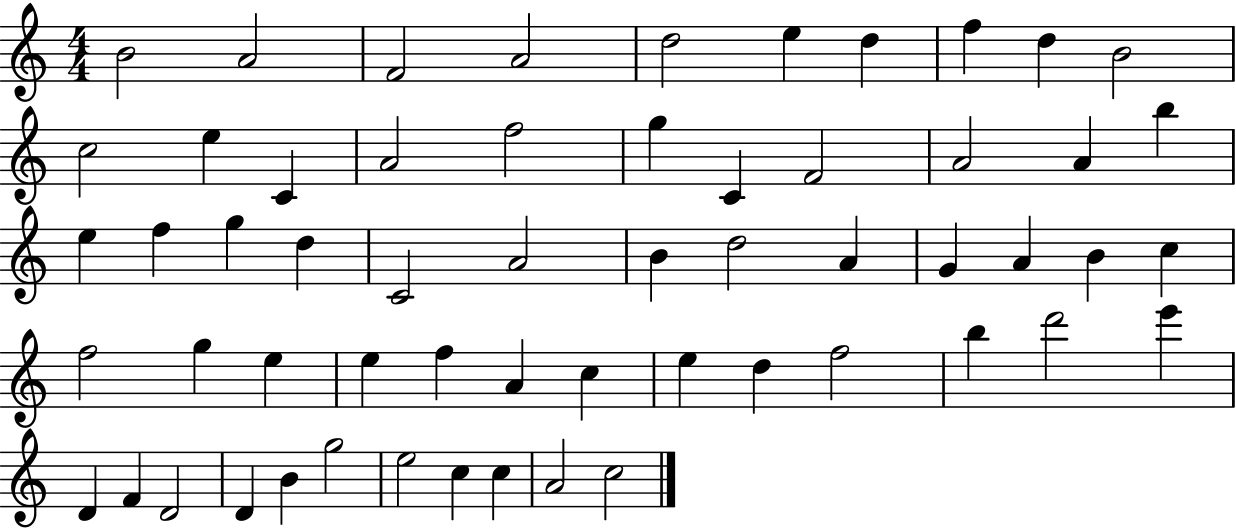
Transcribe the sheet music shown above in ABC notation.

X:1
T:
M:4/4
L:1/8
K:C
B4 A4 | F4 A4 | d4 e2 d2 | f2 d2 B4 |
c4 e2 C2 | A4 f4 | g2 C2 F4 | A4 A2 b2 |
e2 f2 g2 d2 | C4 A4 | B2 d4 A2 | G2 A2 B2 c2 |
f4 g2 e2 | e2 f2 A2 c2 | e2 d2 f4 | b2 d'4 e'2 |
D2 F2 D4 | D2 B2 g4 | e4 c2 c2 | A4 c4 |]